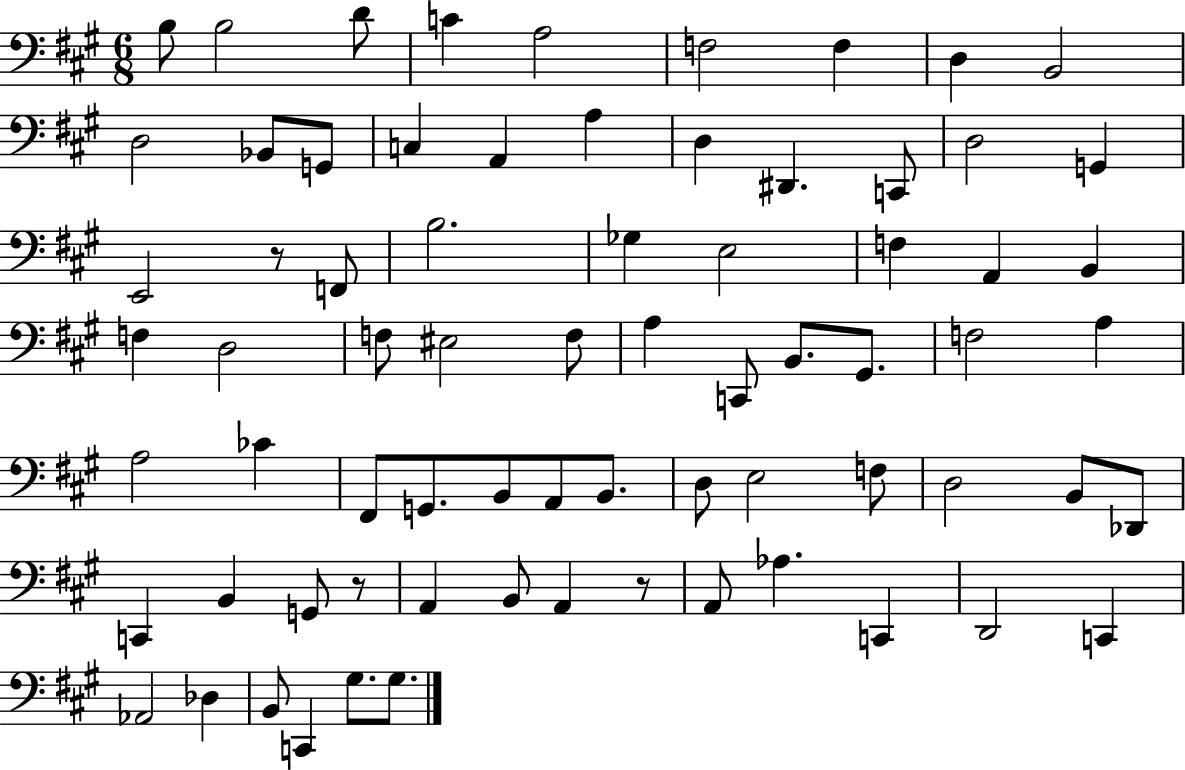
X:1
T:
M:6/8
L:1/8
K:A clef=bass
B, B,4 D | =C2 A,4 | =F,4 =F,2 | D,2 B,,4 |
D,4 _B,, =G,, | =C,2 A,,2 A,2 | D,2 ^D,,3 =C,, | D,4 =G,,2 |
E,,4 z =F,, | B,6 | _G,2 E,4 | =F,2 A,,2 B,,2 |
=F,2 D,4 | =F, ^E,4 =F, | A,2 =C,, B,,3/2 G,,3/2 | =F,4 A,2 |
A,4 _C2 | F,, =G,,3/2 B,, A,, B,,3/2 | D, E,4 =F, | D,4 B,, _D,, |
=C,,2 B,,2 =G,, z | A,,2 B,, A,,2 z | A,, _A,3 =C,,2 | D,,4 =C,,2 |
_A,,4 _D,2 | B,, =C,,2 G,3/2 G,3/2 |]